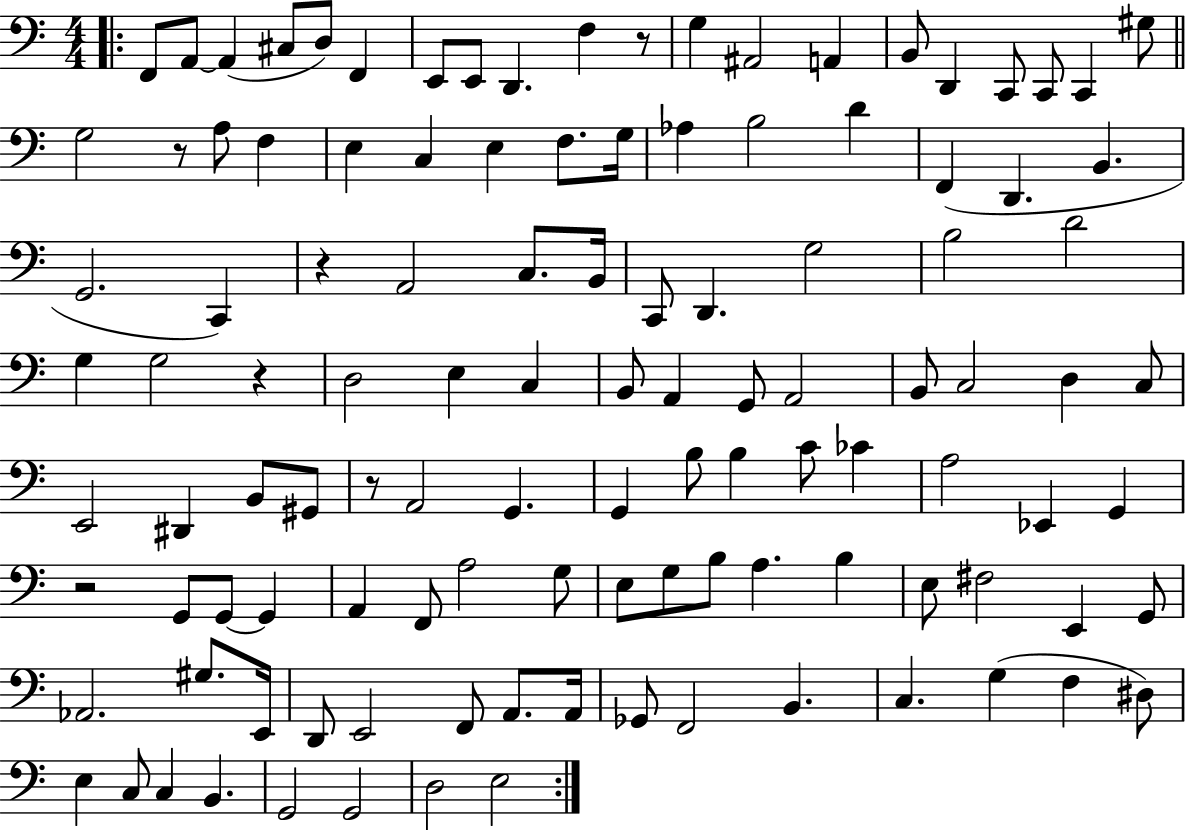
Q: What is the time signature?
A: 4/4